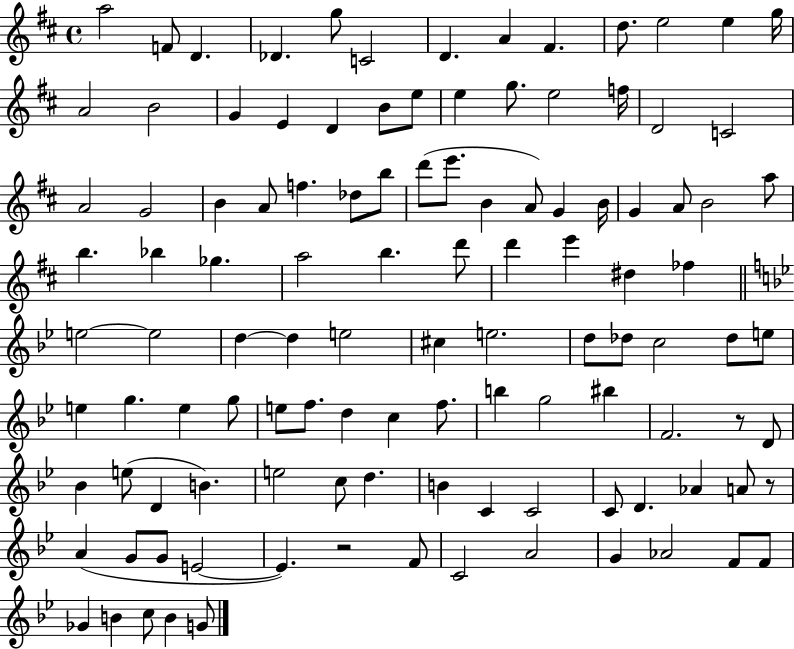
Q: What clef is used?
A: treble